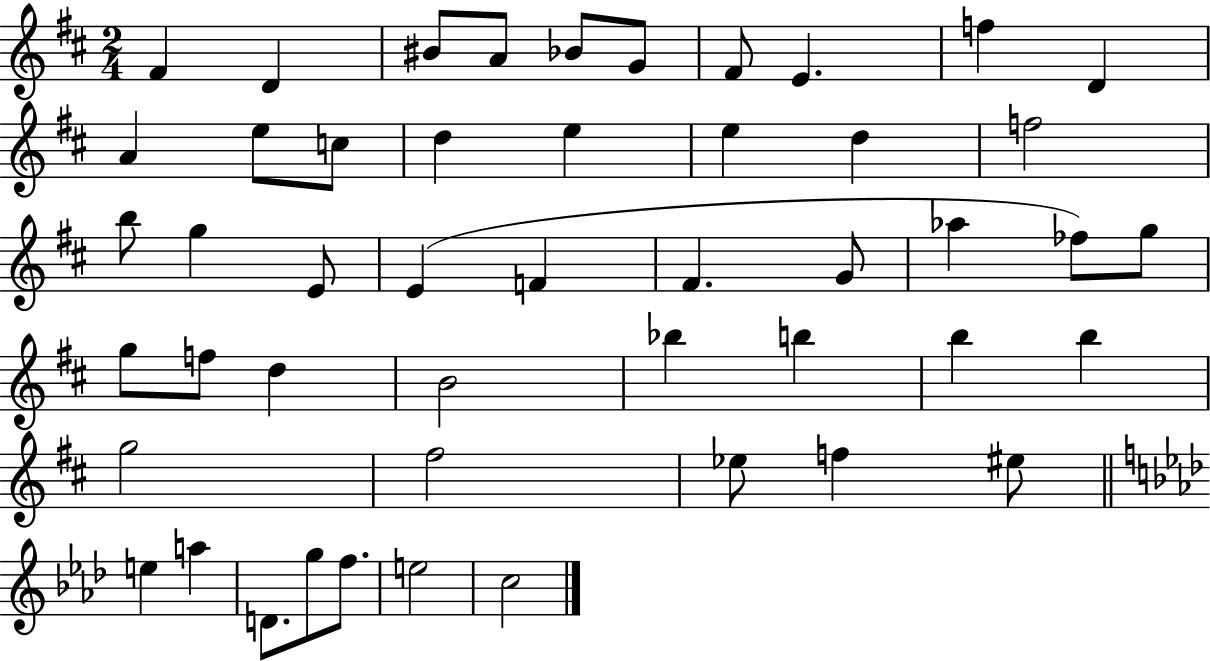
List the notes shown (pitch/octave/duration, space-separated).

F#4/q D4/q B#4/e A4/e Bb4/e G4/e F#4/e E4/q. F5/q D4/q A4/q E5/e C5/e D5/q E5/q E5/q D5/q F5/h B5/e G5/q E4/e E4/q F4/q F#4/q. G4/e Ab5/q Fb5/e G5/e G5/e F5/e D5/q B4/h Bb5/q B5/q B5/q B5/q G5/h F#5/h Eb5/e F5/q E#5/e E5/q A5/q D4/e. G5/e F5/e. E5/h C5/h